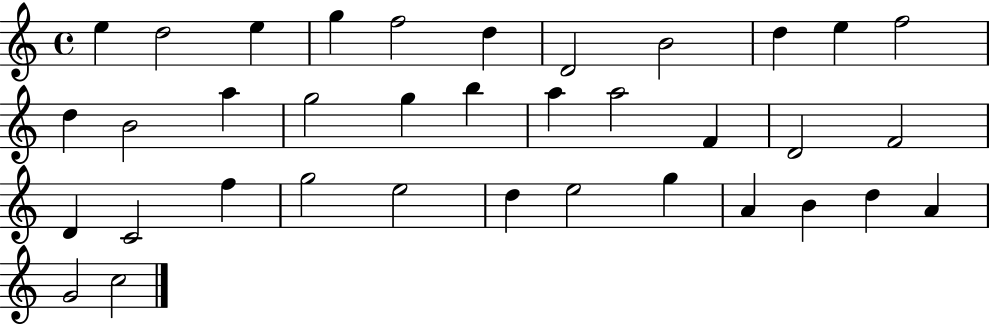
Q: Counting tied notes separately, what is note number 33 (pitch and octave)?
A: D5